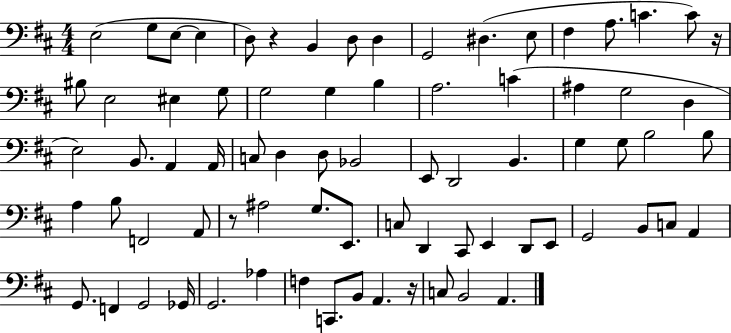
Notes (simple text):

E3/h G3/e E3/e E3/q D3/e R/q B2/q D3/e D3/q G2/h D#3/q. E3/e F#3/q A3/e. C4/q. C4/e R/s B#3/e E3/h E#3/q G3/e G3/h G3/q B3/q A3/h. C4/q A#3/q G3/h D3/q E3/h B2/e. A2/q A2/s C3/e D3/q D3/e Bb2/h E2/e D2/h B2/q. G3/q G3/e B3/h B3/e A3/q B3/e F2/h A2/e R/e A#3/h G3/e. E2/e. C3/e D2/q C#2/e E2/q D2/e E2/e G2/h B2/e C3/e A2/q G2/e. F2/q G2/h Gb2/s G2/h. Ab3/q F3/q C2/e. B2/e A2/q. R/s C3/e B2/h A2/q.